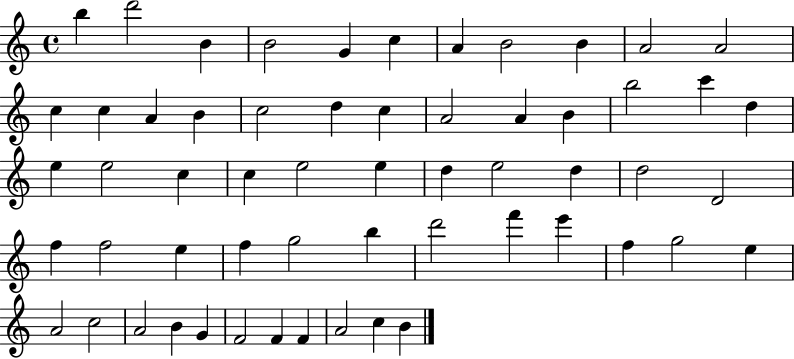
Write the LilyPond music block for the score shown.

{
  \clef treble
  \time 4/4
  \defaultTimeSignature
  \key c \major
  b''4 d'''2 b'4 | b'2 g'4 c''4 | a'4 b'2 b'4 | a'2 a'2 | \break c''4 c''4 a'4 b'4 | c''2 d''4 c''4 | a'2 a'4 b'4 | b''2 c'''4 d''4 | \break e''4 e''2 c''4 | c''4 e''2 e''4 | d''4 e''2 d''4 | d''2 d'2 | \break f''4 f''2 e''4 | f''4 g''2 b''4 | d'''2 f'''4 e'''4 | f''4 g''2 e''4 | \break a'2 c''2 | a'2 b'4 g'4 | f'2 f'4 f'4 | a'2 c''4 b'4 | \break \bar "|."
}